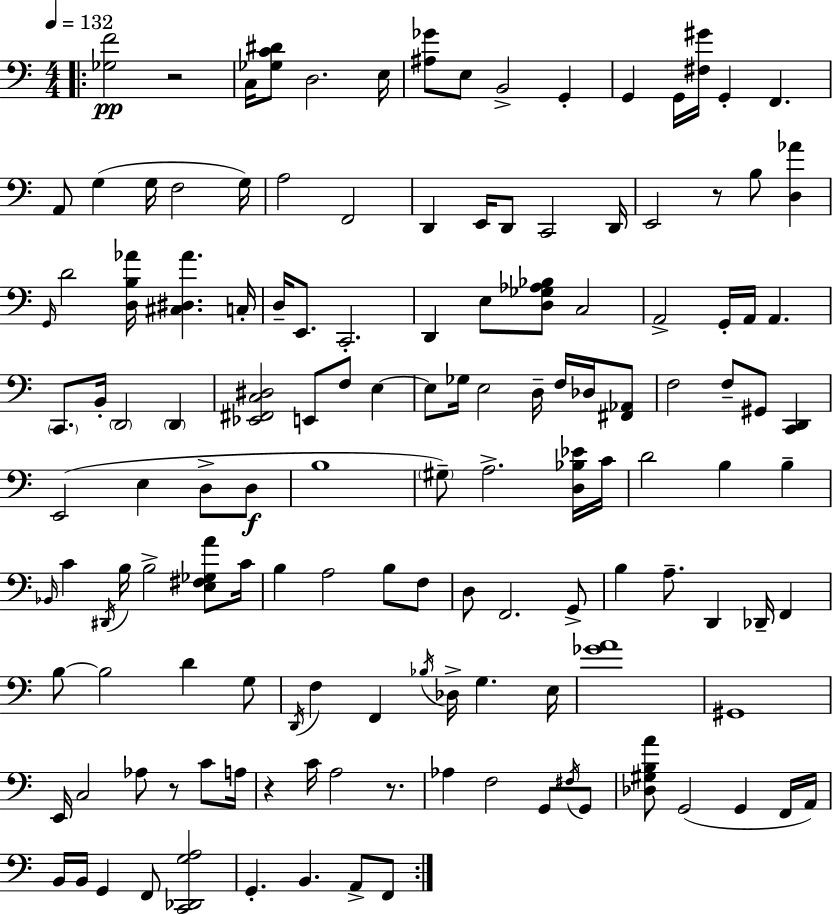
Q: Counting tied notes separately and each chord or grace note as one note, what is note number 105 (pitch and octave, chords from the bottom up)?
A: G3